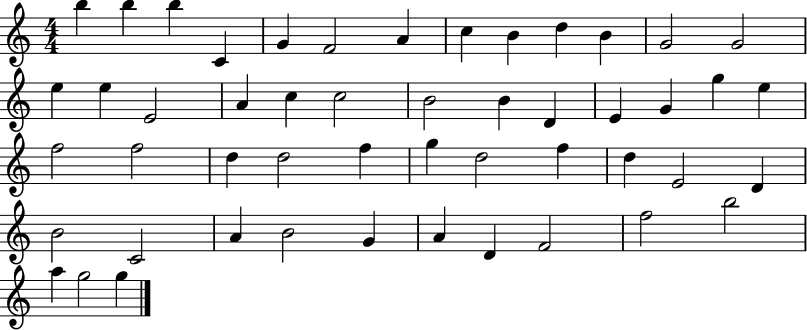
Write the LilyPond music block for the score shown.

{
  \clef treble
  \numericTimeSignature
  \time 4/4
  \key c \major
  b''4 b''4 b''4 c'4 | g'4 f'2 a'4 | c''4 b'4 d''4 b'4 | g'2 g'2 | \break e''4 e''4 e'2 | a'4 c''4 c''2 | b'2 b'4 d'4 | e'4 g'4 g''4 e''4 | \break f''2 f''2 | d''4 d''2 f''4 | g''4 d''2 f''4 | d''4 e'2 d'4 | \break b'2 c'2 | a'4 b'2 g'4 | a'4 d'4 f'2 | f''2 b''2 | \break a''4 g''2 g''4 | \bar "|."
}